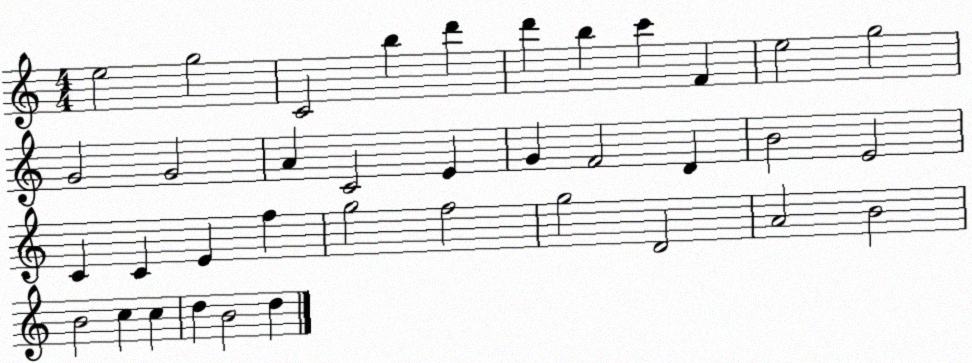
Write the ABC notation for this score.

X:1
T:
M:4/4
L:1/8
K:C
e4 g4 | C4 b2 d'2 | d'2 b2 c'2 F2 | e4 g4 |
G4 G4 | A2 C4 E2 | G2 F4 D2 | B4 E4 |
C2 C2 E2 f2 | g4 f4 | g4 D4 | A4 B4 |
B4 c2 c2 | d2 B4 d2 |]